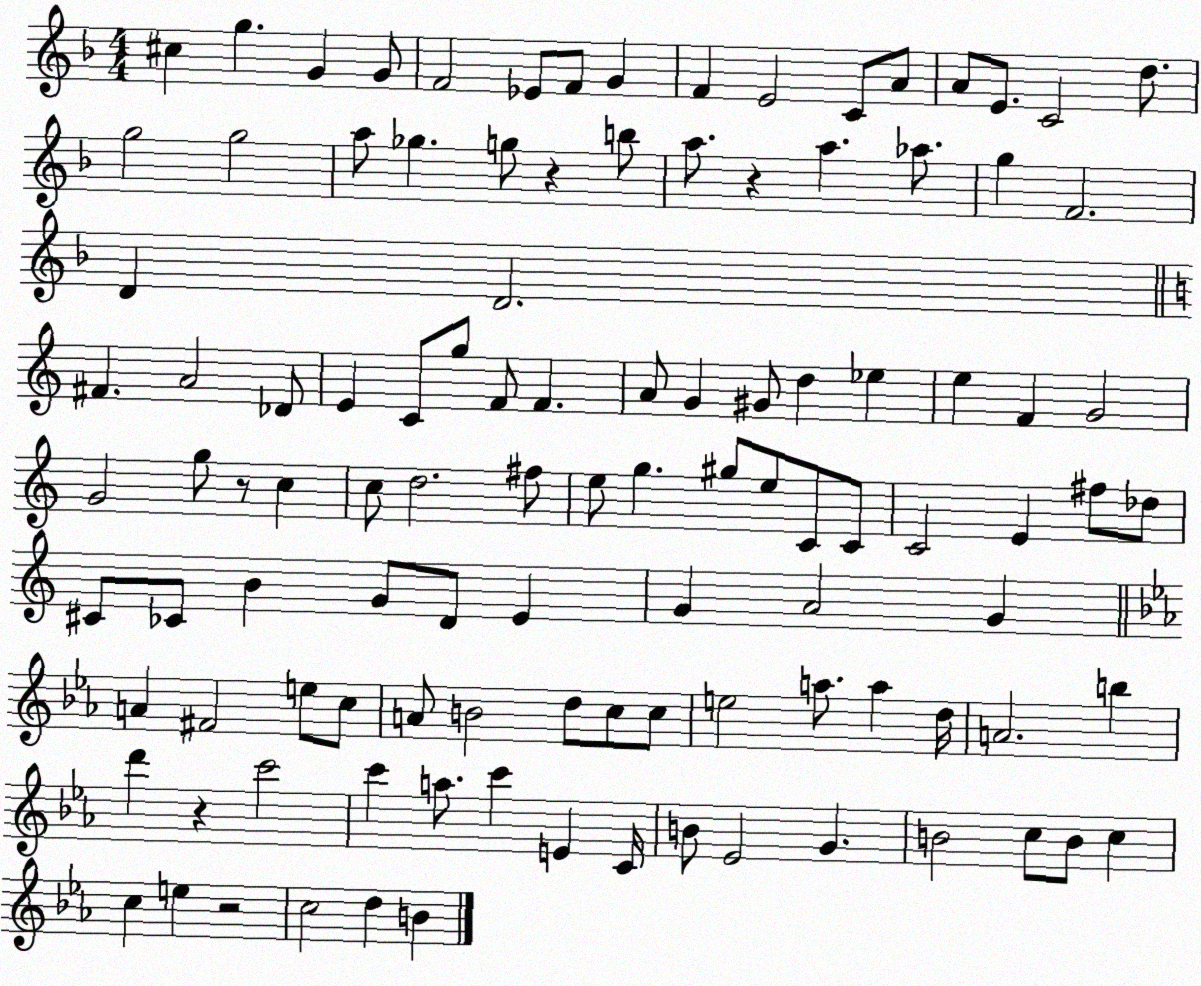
X:1
T:
M:4/4
L:1/8
K:F
^c2 g3 G2 G | F4 _E F G2 | F2 E4 C A | A E3/2 C4 d3/2 |
g4 g4 | a _g3 =g z2 =b | a3/2 z2 a3 _a3/2 | g2 F6 |
D2 D6 ||
K:C
^F3 A4 _D | E2 C g F F3 | A G2 ^G d2 _e2 | e2 F2 G4 |
G4 g z c2 | c d6 ^f | e g3 ^g e C C | C4 E2 ^f _d |
^C _C B2 G D E2 | G2 A4 G2 ||
K:Cm
=A2 ^F4 =e c | =A =B4 d c c | =e4 =a3/2 =a2 d/2 | =A6 =b2 |
d'2 z2 c'4 | c'2 =a3/2 c'2 =E2 C/2 | =B E4 G3 | =B4 c =B c2 |
c2 =e2 z4 | c4 d2 =B2 |]